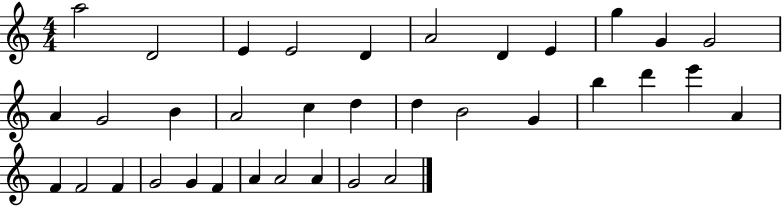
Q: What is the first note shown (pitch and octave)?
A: A5